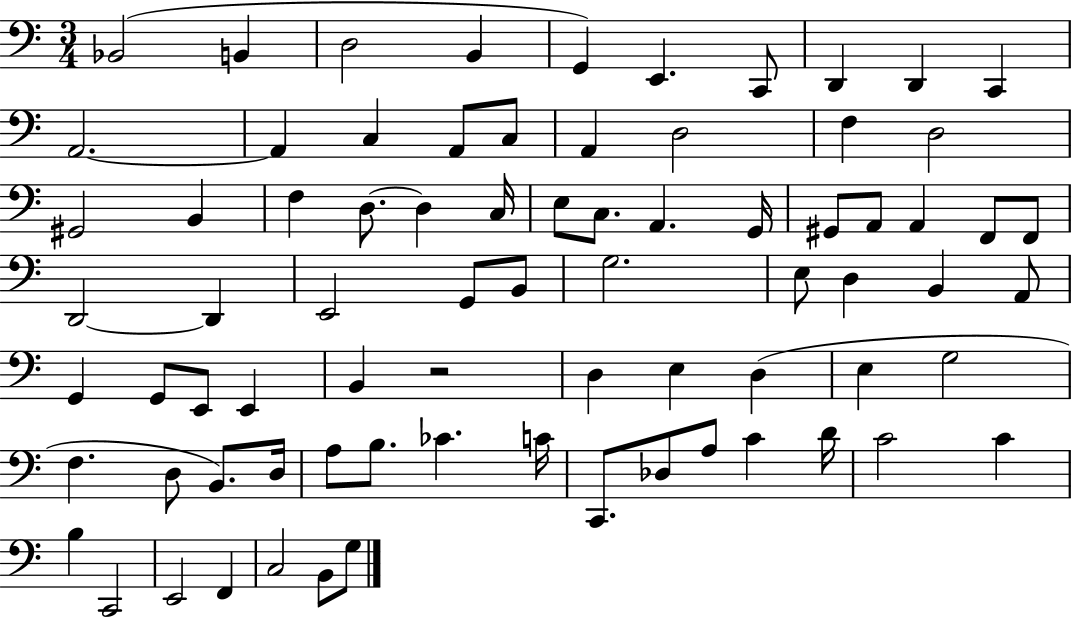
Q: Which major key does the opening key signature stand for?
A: C major